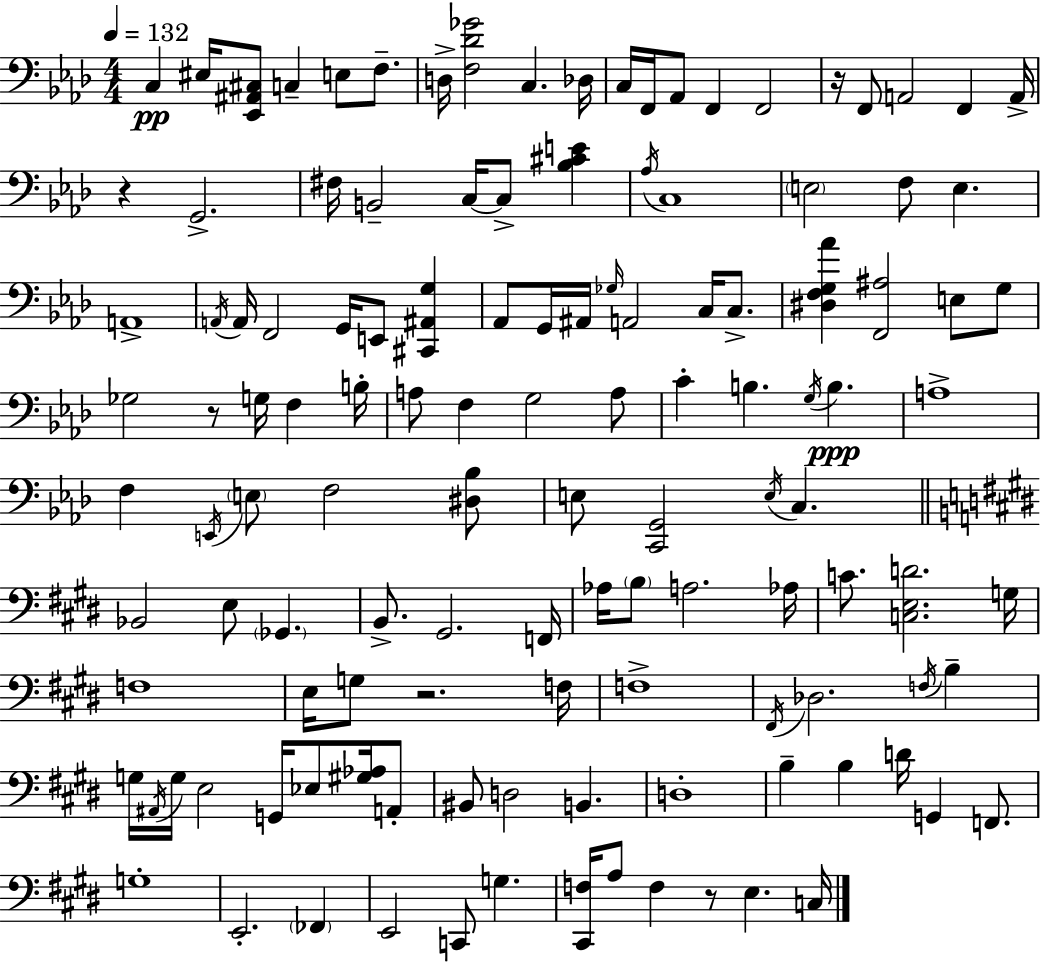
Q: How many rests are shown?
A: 5